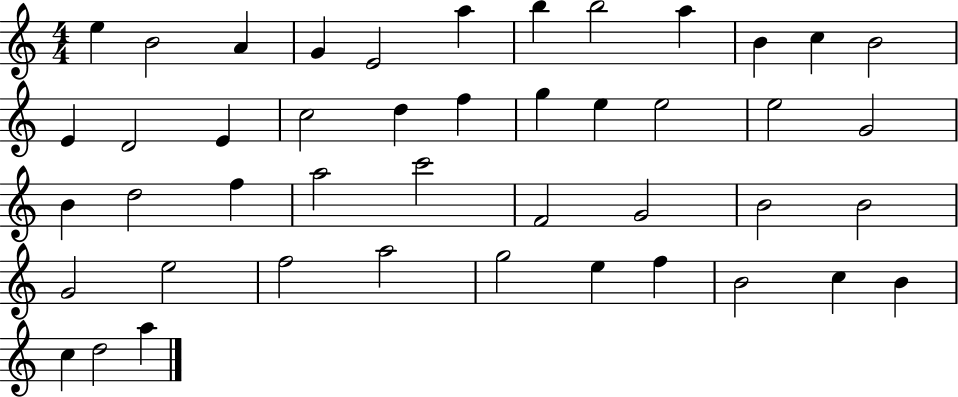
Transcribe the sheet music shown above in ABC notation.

X:1
T:
M:4/4
L:1/8
K:C
e2 B4 A2 | G2 E4 a2 | b2 b4 a2 | B2 c2 B4 |
E2 D4 E2 | c4 d2 f2 | g2 e2 e4 | e4 G4 |
B2 d4 f2 | a4 c'4 | F4 G4 | B4 B4 |
G4 e4 | f4 a4 | g4 e2 f2 | B4 c2 B2 |
c2 d4 a2 |]